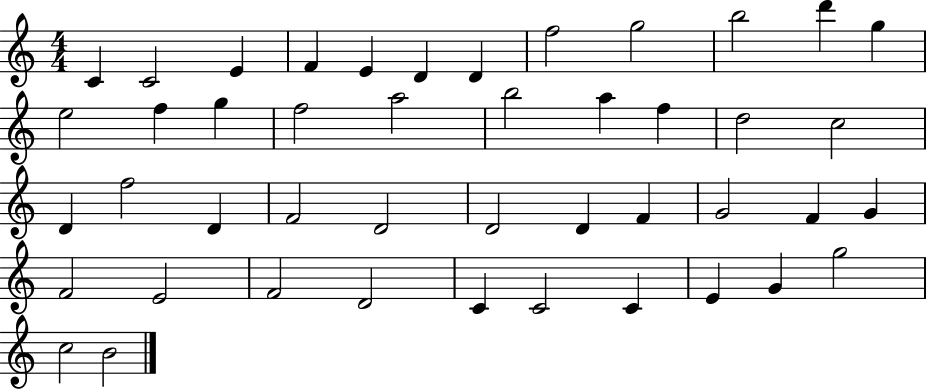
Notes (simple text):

C4/q C4/h E4/q F4/q E4/q D4/q D4/q F5/h G5/h B5/h D6/q G5/q E5/h F5/q G5/q F5/h A5/h B5/h A5/q F5/q D5/h C5/h D4/q F5/h D4/q F4/h D4/h D4/h D4/q F4/q G4/h F4/q G4/q F4/h E4/h F4/h D4/h C4/q C4/h C4/q E4/q G4/q G5/h C5/h B4/h